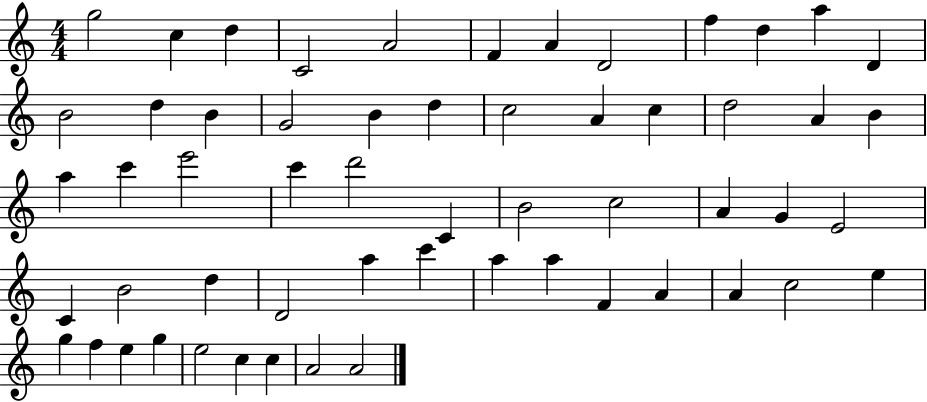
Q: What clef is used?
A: treble